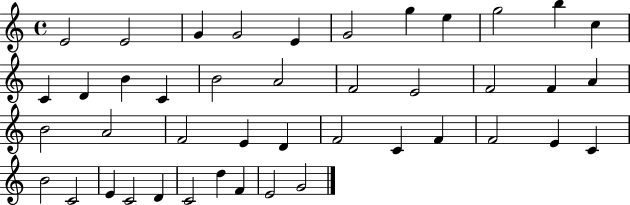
E4/h E4/h G4/q G4/h E4/q G4/h G5/q E5/q G5/h B5/q C5/q C4/q D4/q B4/q C4/q B4/h A4/h F4/h E4/h F4/h F4/q A4/q B4/h A4/h F4/h E4/q D4/q F4/h C4/q F4/q F4/h E4/q C4/q B4/h C4/h E4/q C4/h D4/q C4/h D5/q F4/q E4/h G4/h